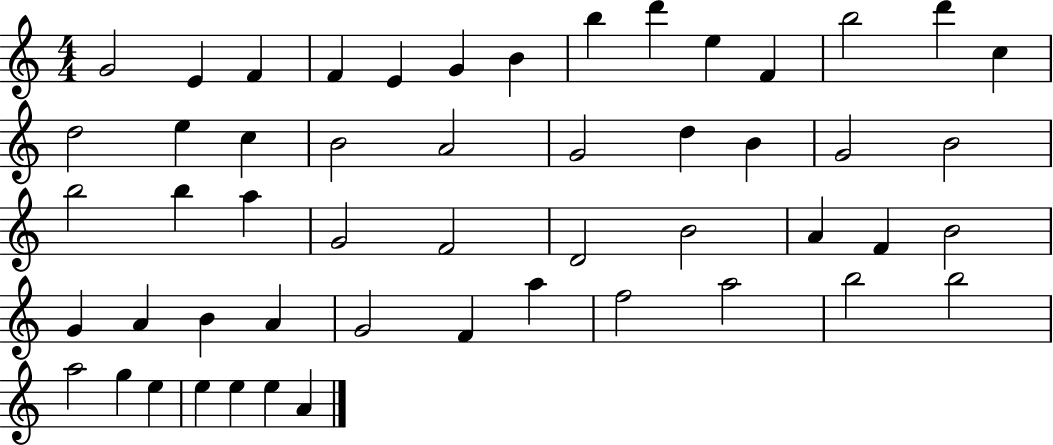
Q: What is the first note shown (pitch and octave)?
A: G4